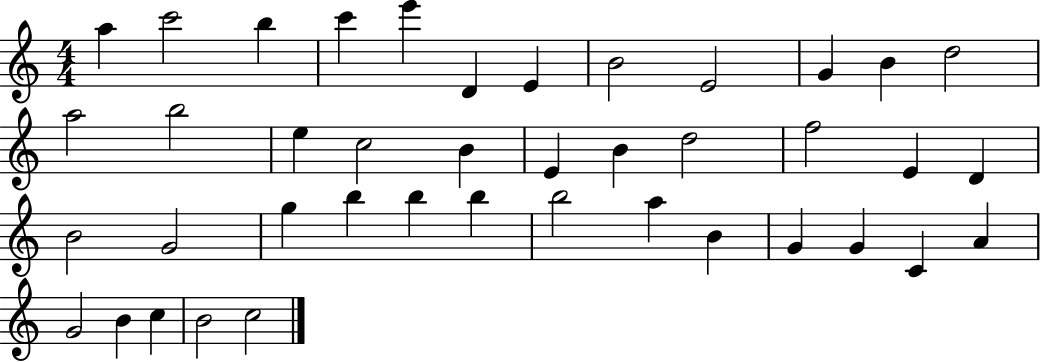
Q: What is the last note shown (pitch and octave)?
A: C5